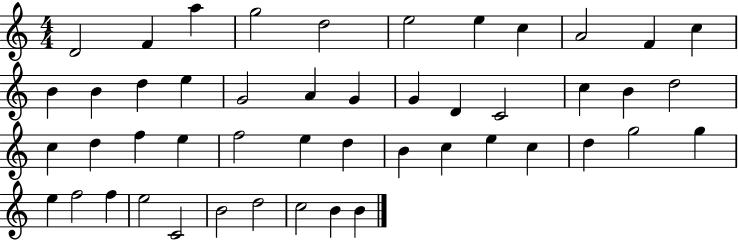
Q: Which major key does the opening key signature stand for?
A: C major